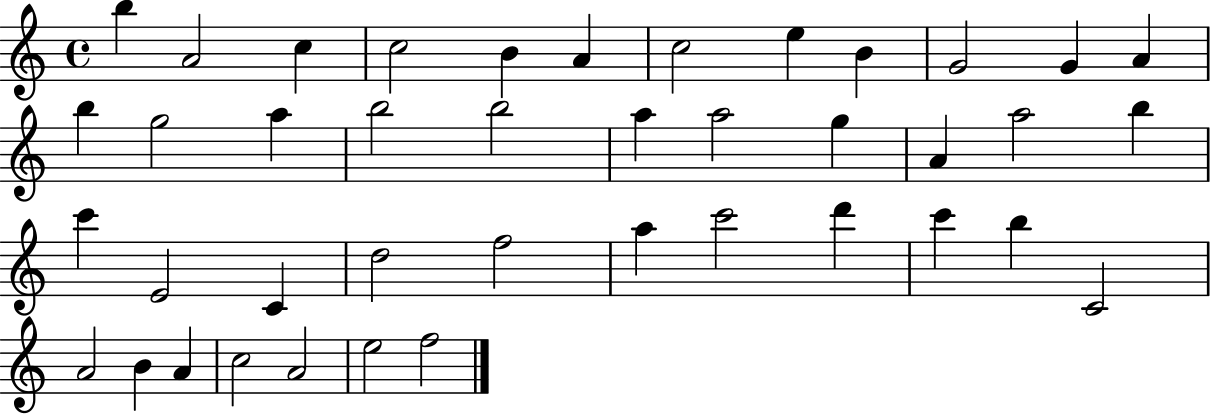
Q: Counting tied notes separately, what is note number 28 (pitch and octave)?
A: F5